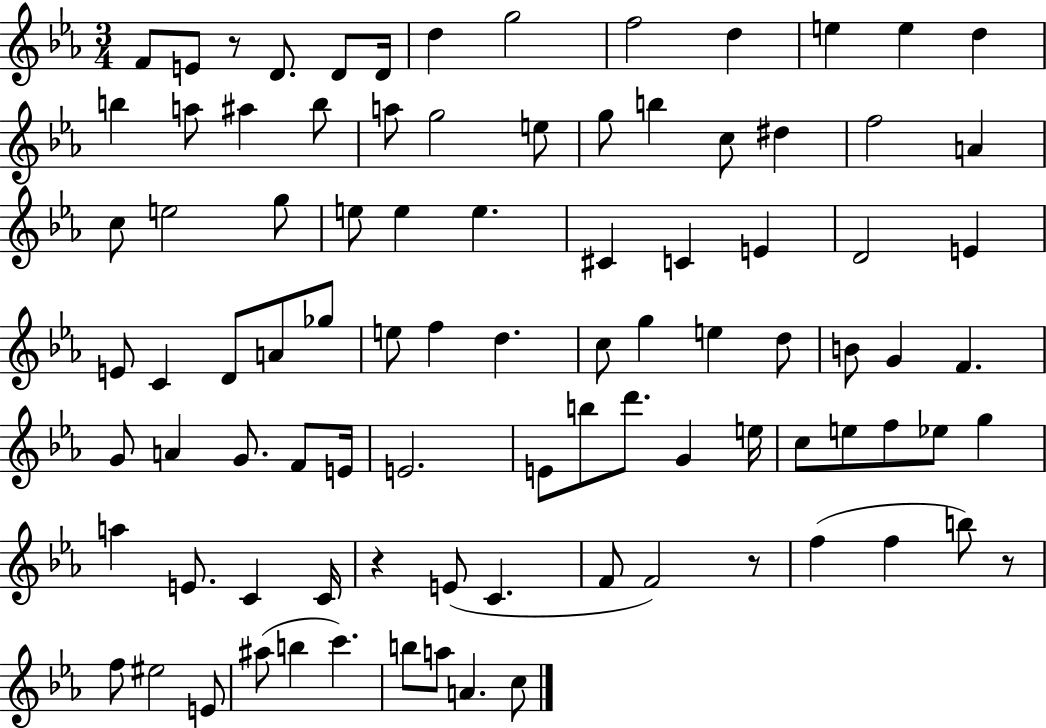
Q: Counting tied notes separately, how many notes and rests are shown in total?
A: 92